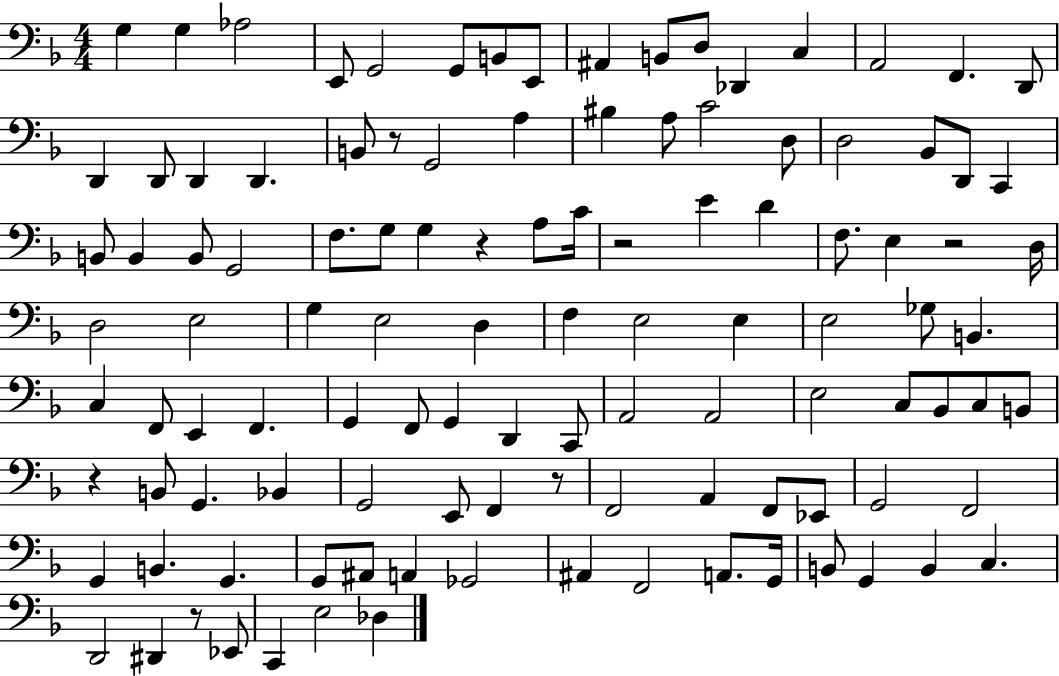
G3/q G3/q Ab3/h E2/e G2/h G2/e B2/e E2/e A#2/q B2/e D3/e Db2/q C3/q A2/h F2/q. D2/e D2/q D2/e D2/q D2/q. B2/e R/e G2/h A3/q B#3/q A3/e C4/h D3/e D3/h Bb2/e D2/e C2/q B2/e B2/q B2/e G2/h F3/e. G3/e G3/q R/q A3/e C4/s R/h E4/q D4/q F3/e. E3/q R/h D3/s D3/h E3/h G3/q E3/h D3/q F3/q E3/h E3/q E3/h Gb3/e B2/q. C3/q F2/e E2/q F2/q. G2/q F2/e G2/q D2/q C2/e A2/h A2/h E3/h C3/e Bb2/e C3/e B2/e R/q B2/e G2/q. Bb2/q G2/h E2/e F2/q R/e F2/h A2/q F2/e Eb2/e G2/h F2/h G2/q B2/q. G2/q. G2/e A#2/e A2/q Gb2/h A#2/q F2/h A2/e. G2/s B2/e G2/q B2/q C3/q. D2/h D#2/q R/e Eb2/e C2/q E3/h Db3/q